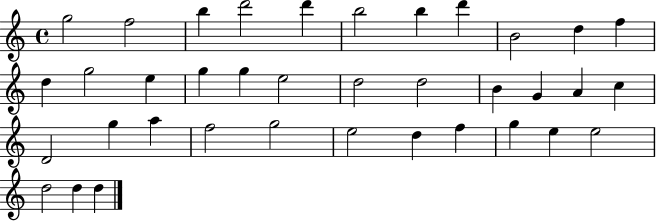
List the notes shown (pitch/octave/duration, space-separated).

G5/h F5/h B5/q D6/h D6/q B5/h B5/q D6/q B4/h D5/q F5/q D5/q G5/h E5/q G5/q G5/q E5/h D5/h D5/h B4/q G4/q A4/q C5/q D4/h G5/q A5/q F5/h G5/h E5/h D5/q F5/q G5/q E5/q E5/h D5/h D5/q D5/q